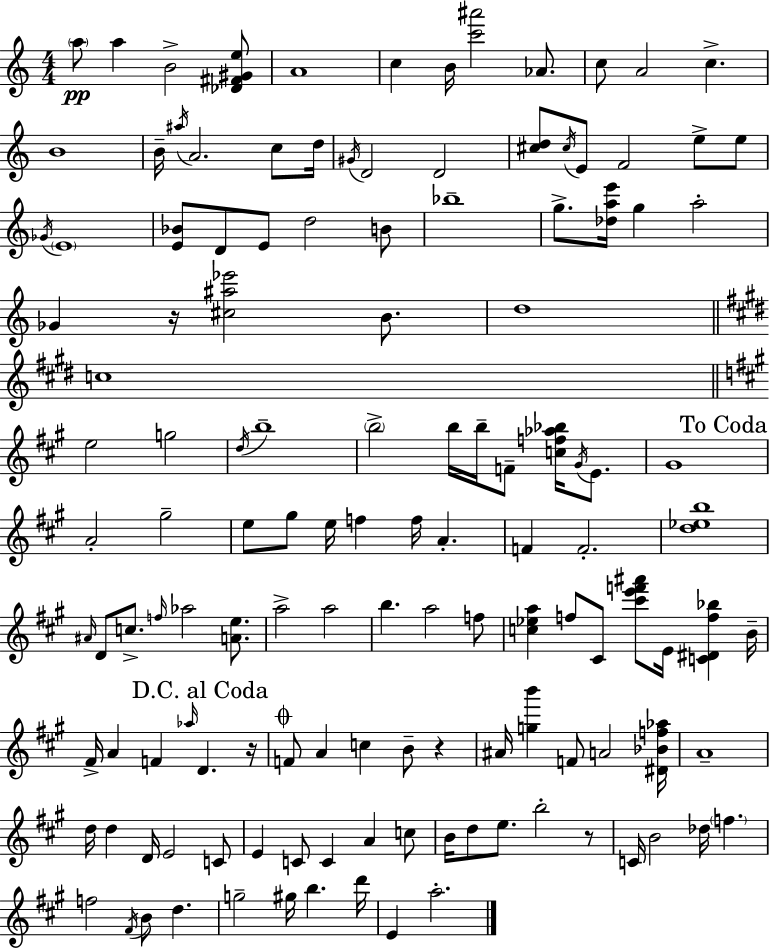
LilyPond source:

{
  \clef treble
  \numericTimeSignature
  \time 4/4
  \key a \minor
  \parenthesize a''8\pp a''4 b'2-> <des' fis' gis' e''>8 | a'1 | c''4 b'16 <c''' ais'''>2 aes'8. | c''8 a'2 c''4.-> | \break b'1 | b'16-- \acciaccatura { ais''16 } a'2. c''8 d''16 | \acciaccatura { gis'16 } d'2 d'2 | <cis'' d''>8 \acciaccatura { cis''16 } e'8 f'2 e''8-> e''8 | \break \acciaccatura { ges'16 } \parenthesize e'1 | <e' bes'>8 d'8 e'8 d''2 b'8 | bes''1-- | g''8.-> <des'' a'' e'''>16 g''4 a''2-. | \break ges'4 r16 <cis'' ais'' ees'''>2 b'8. | d''1 | \bar "||" \break \key e \major c''1 | \bar "||" \break \key a \major e''2 g''2 | \acciaccatura { d''16 } b''1-- | \parenthesize b''2-> b''16 b''16-- f'8-- <c'' f'' aes'' bes''>16 \acciaccatura { gis'16 } e'8. | gis'1 | \break \once \override Score.RehearsalMark.break-visibility = #begin-of-line-invisible \once \override Score.RehearsalMark.self-alignment-X = #RIGHT \mark "To Coda" a'2-. gis''2-- | e''8 gis''8 e''16 f''4 f''16 a'4.-. | f'4 f'2.-. | <d'' ees'' b''>1 | \break \grace { ais'16 } d'8 c''8.-> \grace { f''16 } aes''2 <a' e''>8. | a''2-> a''2 | b''4. a''2 f''8 | <c'' ees'' a''>4 f''8 cis'8 <cis''' e''' f''' ais'''>8 e'16 <c' dis' f'' bes''>4 b'16-- | \break fis'16-> a'4 f'4 \grace { aes''16 } d'4. r16 | \once \override Score.RehearsalMark.break-visibility = #begin-of-line-invisible \once \override Score.RehearsalMark.self-alignment-X = #RIGHT \mark "D.C. al Coda" <>^\markup { \musicglyph "scripts.coda" } f'8 a'4 c''4 b'8-- r4 | ais'16 <g'' b'''>4 f'8 a'2 <dis' bes' f'' aes''>16 | a'1-- | \break d''16 d''4 d'16 e'2 c'8 | e'4 c'8 c'4 a'4 c''8 | b'16 d''8 e''8. b''2-. r8 | c'16 b'2 des''16 \parenthesize f''4. | \break f''2 \acciaccatura { fis'16 } b'8 d''4. | g''2-- gis''16 b''4. d'''16 | e'4 a''2.-. | \bar "|."
}